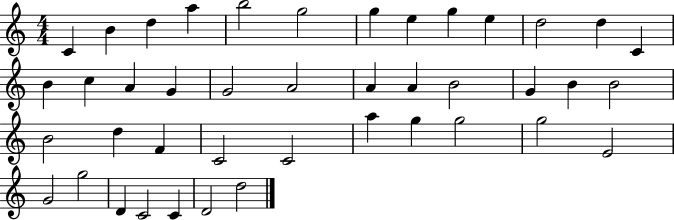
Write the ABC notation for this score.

X:1
T:
M:4/4
L:1/8
K:C
C2 B2 d2 a2 | b4 g4 | g2 e2 g2 e2 | d4 d2 C2 |
B2 c2 A2 G2 | G4 A4 | A2 A2 B4 | G2 B2 B4 |
B4 d2 F2 | C4 C4 | a2 g2 g4 | g4 E4 |
G4 g4 | D2 C4 C2 | D4 d4 |]